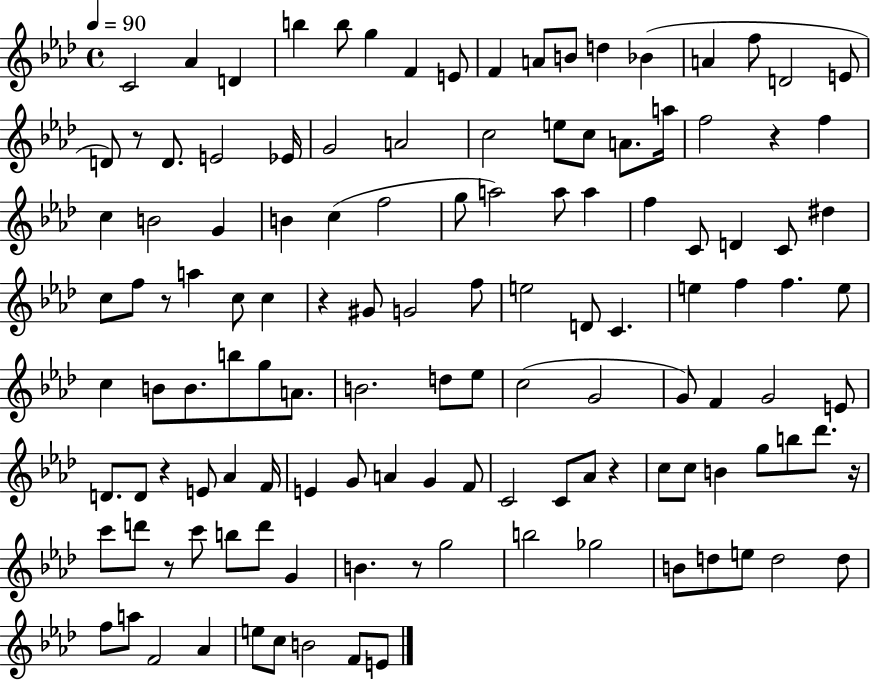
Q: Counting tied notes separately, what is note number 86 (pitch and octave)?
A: C4